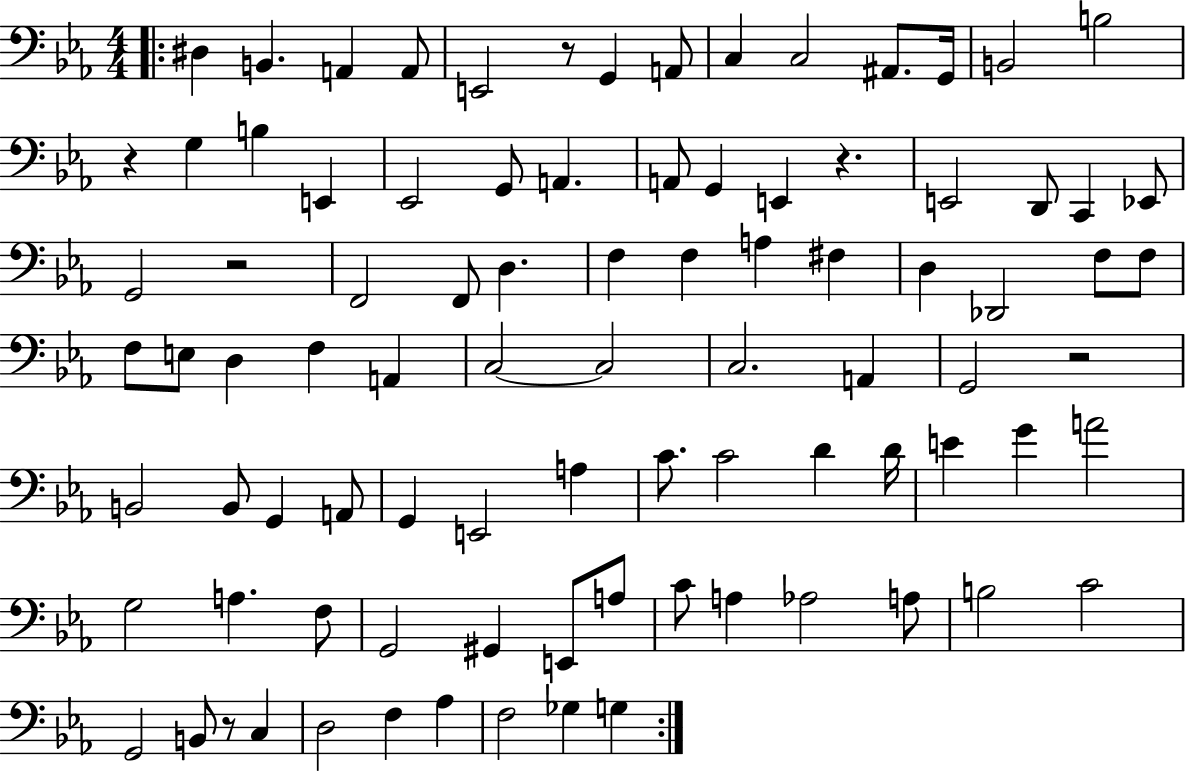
{
  \clef bass
  \numericTimeSignature
  \time 4/4
  \key ees \major
  \repeat volta 2 { \bar ".|:" dis4 b,4. a,4 a,8 | e,2 r8 g,4 a,8 | c4 c2 ais,8. g,16 | b,2 b2 | \break r4 g4 b4 e,4 | ees,2 g,8 a,4. | a,8 g,4 e,4 r4. | e,2 d,8 c,4 ees,8 | \break g,2 r2 | f,2 f,8 d4. | f4 f4 a4 fis4 | d4 des,2 f8 f8 | \break f8 e8 d4 f4 a,4 | c2~ c2 | c2. a,4 | g,2 r2 | \break b,2 b,8 g,4 a,8 | g,4 e,2 a4 | c'8. c'2 d'4 d'16 | e'4 g'4 a'2 | \break g2 a4. f8 | g,2 gis,4 e,8 a8 | c'8 a4 aes2 a8 | b2 c'2 | \break g,2 b,8 r8 c4 | d2 f4 aes4 | f2 ges4 g4 | }
}